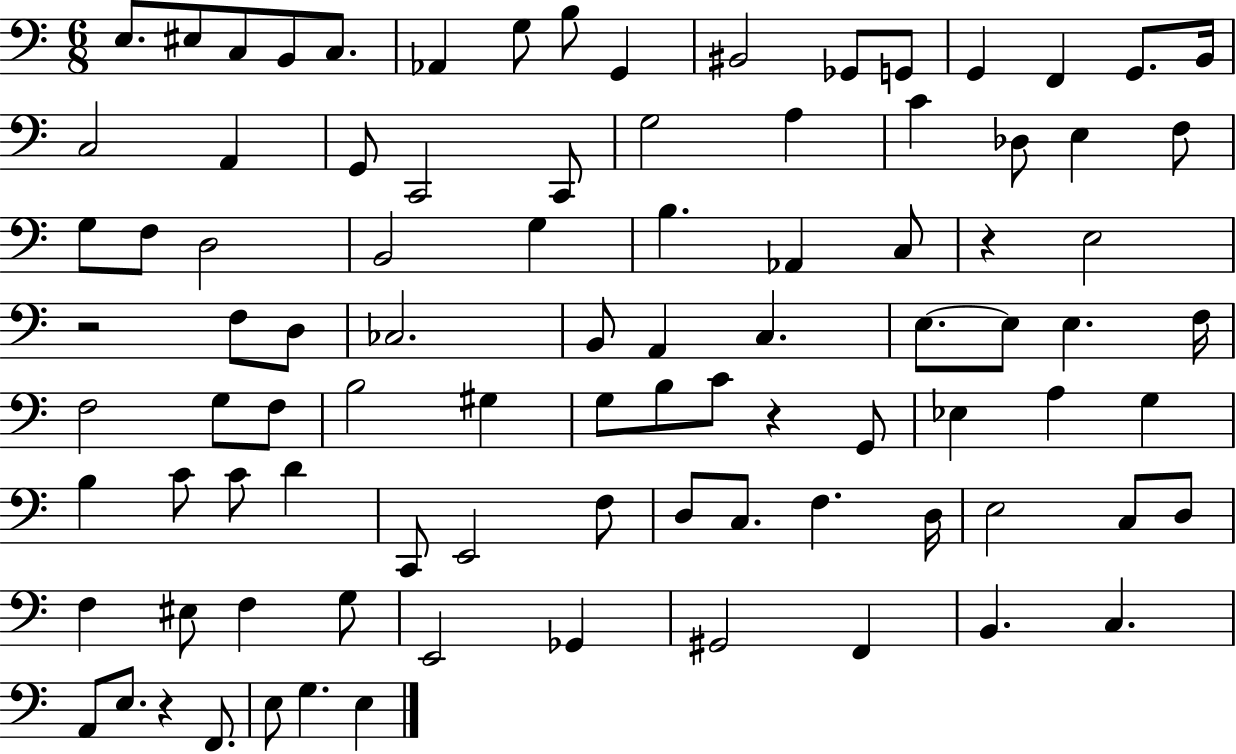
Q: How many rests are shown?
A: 4